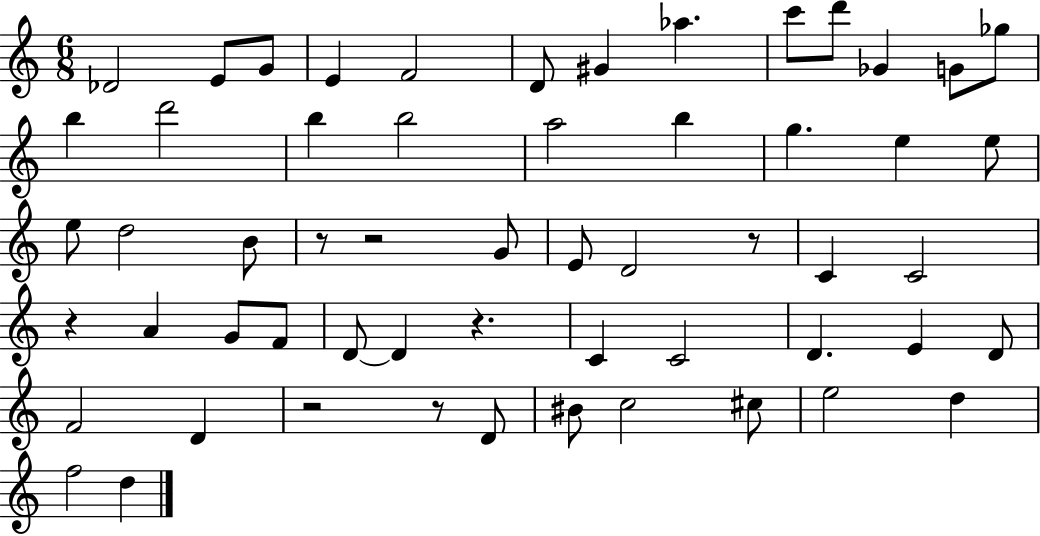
{
  \clef treble
  \numericTimeSignature
  \time 6/8
  \key c \major
  des'2 e'8 g'8 | e'4 f'2 | d'8 gis'4 aes''4. | c'''8 d'''8 ges'4 g'8 ges''8 | \break b''4 d'''2 | b''4 b''2 | a''2 b''4 | g''4. e''4 e''8 | \break e''8 d''2 b'8 | r8 r2 g'8 | e'8 d'2 r8 | c'4 c'2 | \break r4 a'4 g'8 f'8 | d'8~ d'4 r4. | c'4 c'2 | d'4. e'4 d'8 | \break f'2 d'4 | r2 r8 d'8 | bis'8 c''2 cis''8 | e''2 d''4 | \break f''2 d''4 | \bar "|."
}